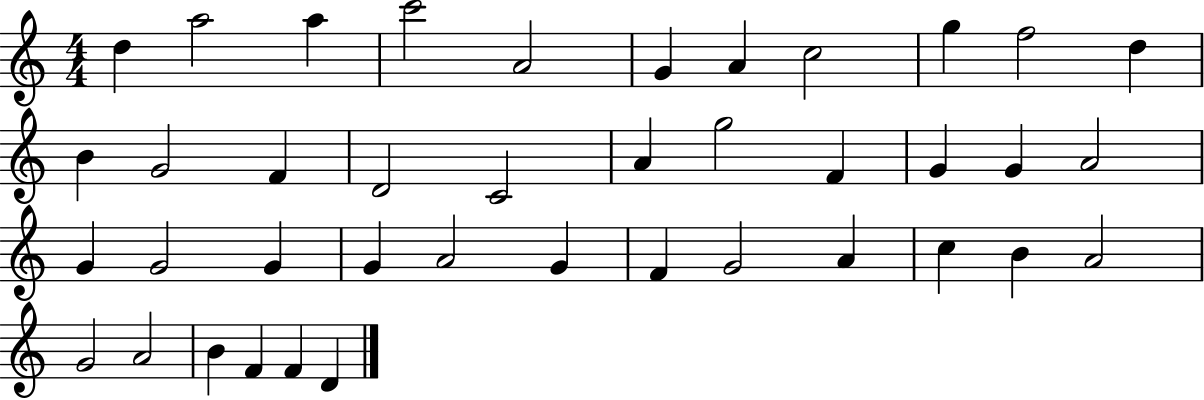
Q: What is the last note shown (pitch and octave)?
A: D4